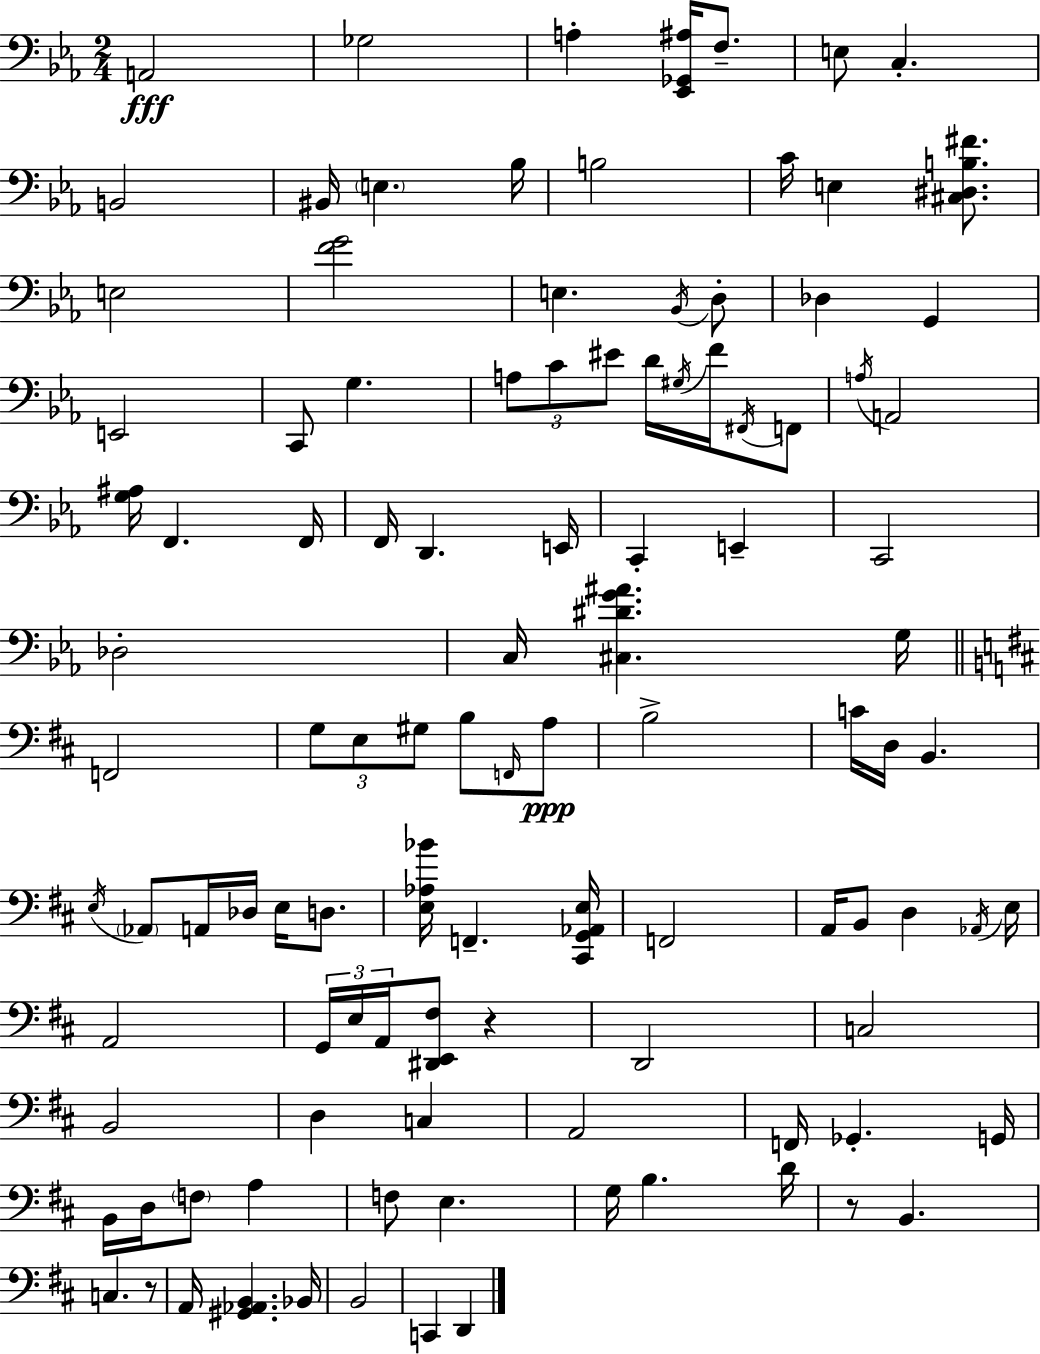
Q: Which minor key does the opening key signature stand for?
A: C minor